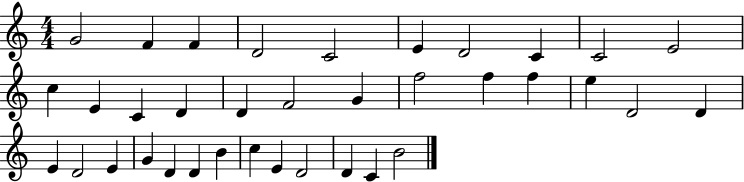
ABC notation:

X:1
T:
M:4/4
L:1/8
K:C
G4 F2 F2 | D4 C4 | E2 D4 C2 | C4 E4 |
c2 E2 C2 D2 | D2 F4 G2 | f4 f2 f2 | e2 D4 D2 |
E2 D4 E2 | G2 D2 D2 B2 | c2 E2 D4 | D2 C2 B4 |]